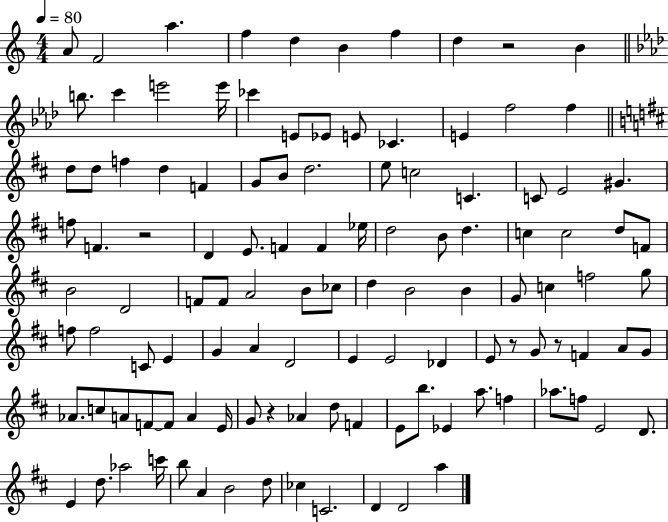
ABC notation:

X:1
T:
M:4/4
L:1/8
Q:1/4=80
K:C
A F4 a3 | f2 d2 B2 f2 | d2 z4 B2 ||
K:Fm
=b3/2 c'2 =e'4 =e'/2 | _c'2 =E _E =E _C3 | =E2 f4 f2 ||
K:D
d d =f2 d2 =F2 | G B d6 | e =c4 =C3 | =C E4 ^G3 |
=f =F3 z4 | D2 E3/2 =F2 =F2 _e/2 | d4 B d3 | =c2 =c4 d =F |
B4 D4 | =F =F A4 B _c | d2 B4 B2 | G =c2 =f4 g |
=f =f4 =C E2 | G2 A2 D4 | E2 E4 _D2 | E z G z =F2 A G |
_A3/2 =c =A =F- =F =A2 E/2 | G z2 _A2 d =F2 | E b3/2 _E2 a3/2 =f2 | _a3/2 =f E4 D3/2 |
E2 d3/2 _a4 =c'/2 | b A2 B4 d | _c2 =C6 | D2 D4 a2 |]